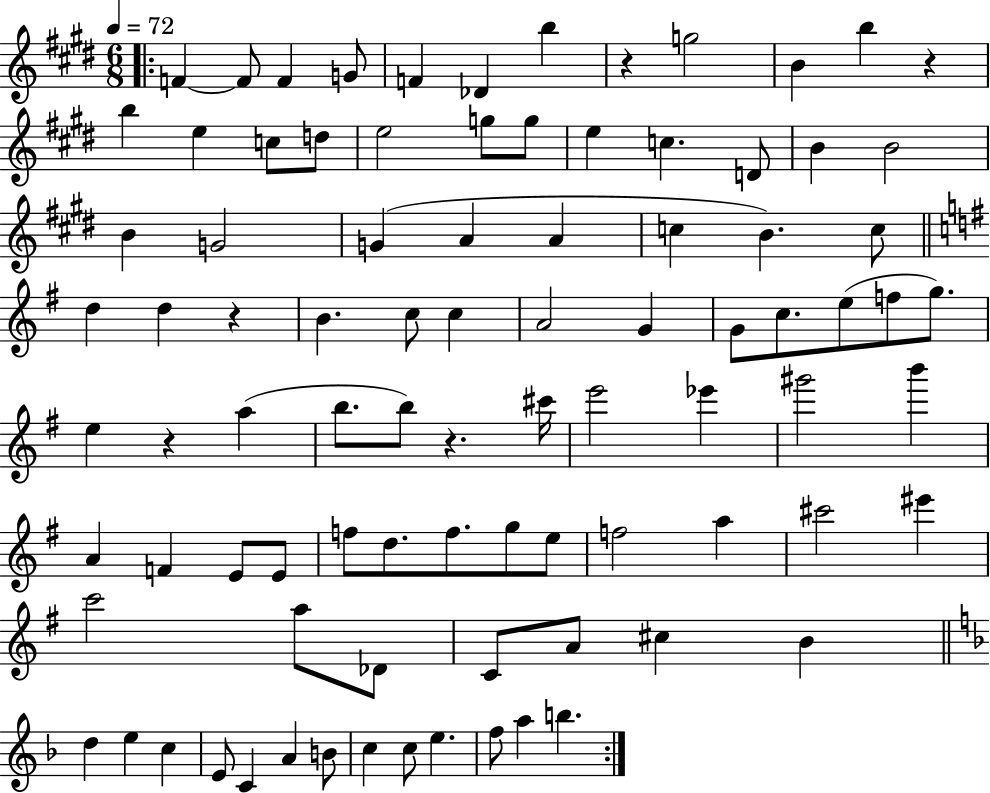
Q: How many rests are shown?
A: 5